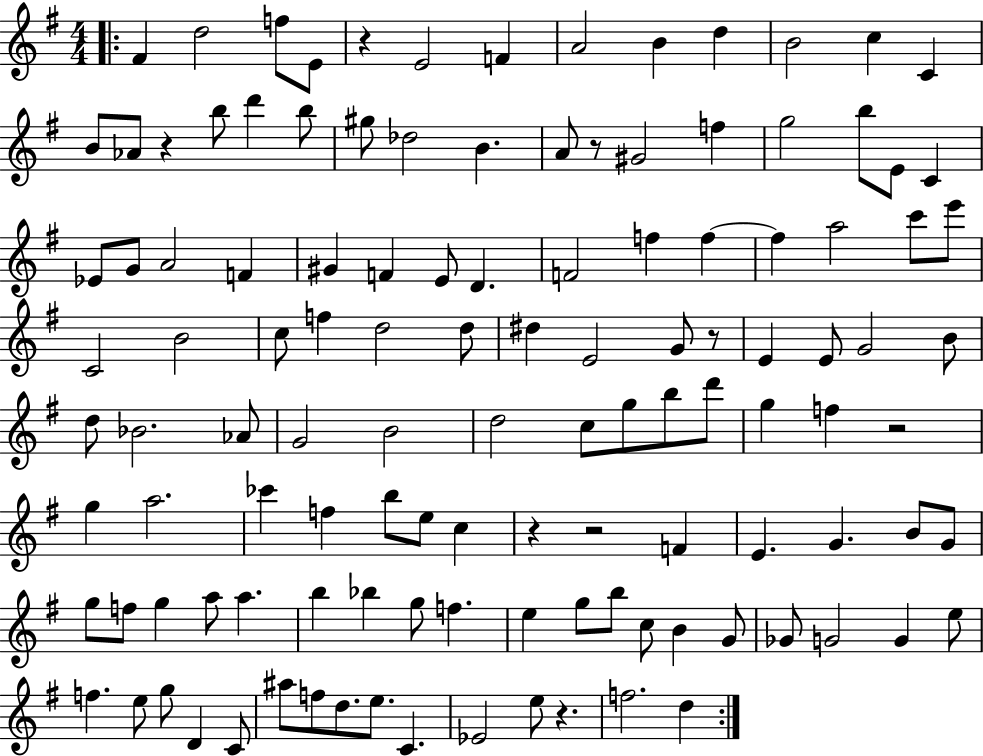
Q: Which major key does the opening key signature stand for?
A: G major